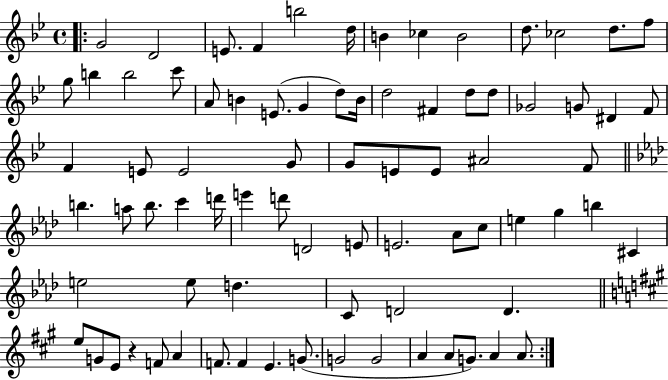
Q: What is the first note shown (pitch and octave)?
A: G4